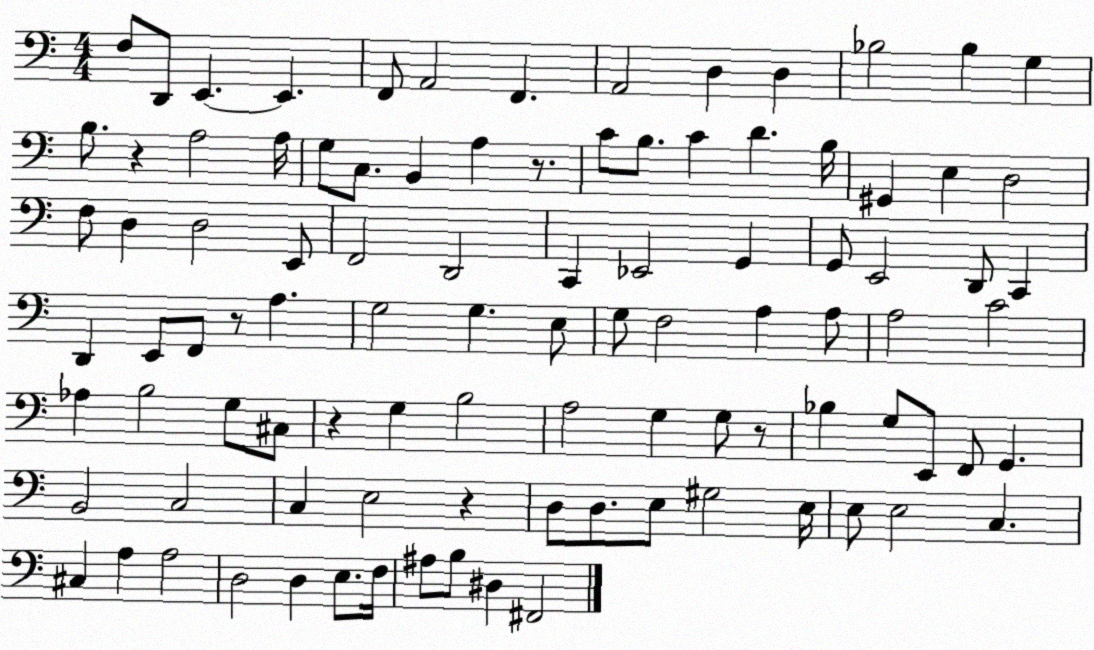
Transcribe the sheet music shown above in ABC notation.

X:1
T:
M:4/4
L:1/8
K:C clef=bass
F, D,, E,,3- E,,3 | F,, A,,4 F,,3 | A,,4 D,2 D,2 | _B,4 _B,2 G,2 |
B,3/2 z2 A,4 A,/2 | G, C,3/2 B,,2 A,2 z3/2 | C B,3/2 C2 D3 B,/2 | ^G,,2 E,2 D,4 |
F, D,2 D,4 E,, | F,,4 D,,4 | C,,2 _E,,4 G,,2 | G,, E,,4 D,, C,,2 |
D,,2 E,, F,, z A,3 | G,4 G,3 E, | G, F,4 A,2 A, | A,4 C4 |
_A,2 B,4 G, ^C, | z2 G,2 B,4 | A,4 G,2 G, z | _B,2 G, E,, F,, G,,3 |
B,,4 C,4 | C,2 E,4 z2 | D, D,3/2 E, ^G,4 E,/2 | E, E,4 C,3 |
^C,2 A,2 A,4 | D,4 D,2 E,3/2 F,/2 | ^A, B, ^D,2 ^F,,4 |]